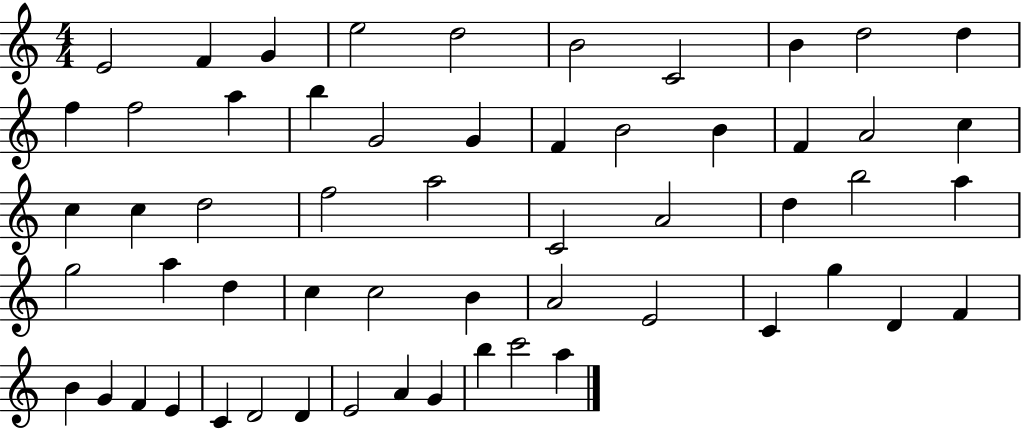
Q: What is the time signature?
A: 4/4